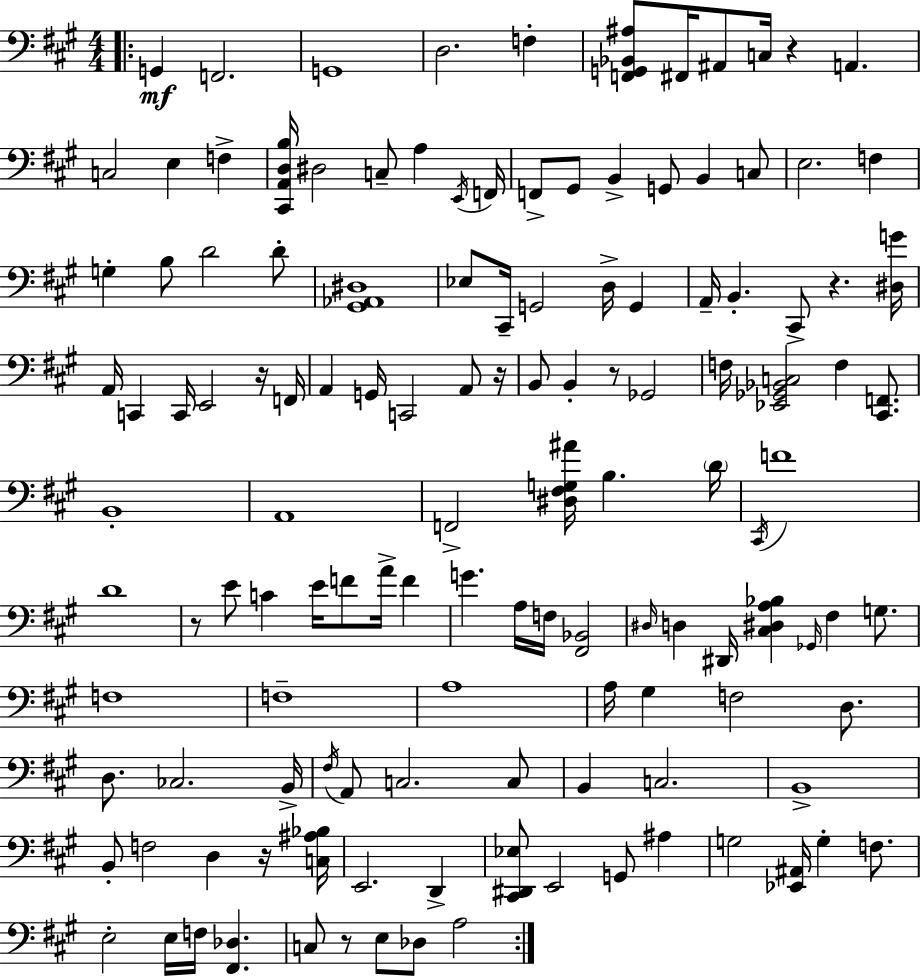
G2/q F2/h. G2/w D3/h. F3/q [F2,G2,Bb2,A#3]/e F#2/s A#2/e C3/s R/q A2/q. C3/h E3/q F3/q [C#2,A2,D3,B3]/s D#3/h C3/e A3/q {E2/s} F2/s F2/e G#2/e B2/q G2/e B2/q C3/e E3/h. F3/q G3/q B3/e D4/h D4/e [G#2,Ab2,D#3]/w Eb3/e C#2/s G2/h D3/s G2/q A2/s B2/q. C#2/e R/q. [D#3,G4]/s A2/s C2/q C2/s E2/h R/s F2/s A2/q G2/s C2/h A2/e R/s B2/e B2/q R/e Gb2/h F3/s [Eb2,Gb2,Bb2,C3]/h F3/q [C#2,F2]/e. B2/w A2/w F2/h [D#3,F#3,G3,A#4]/s B3/q. D4/s {C#2/s} F4/w D4/w R/e E4/e C4/q E4/s F4/e A4/s F4/q G4/q. A3/s F3/s [F#2,Bb2]/h {D#3/s} D3/q D#2/s [C#3,D#3,A3,Bb3]/q {Gb2/s} F#3/q G3/e. F3/w F3/w A3/w A3/s G#3/q F3/h D3/e. D3/e. Cb3/h. B2/s {F#3/s} A2/e C3/h. C3/e B2/q C3/h. B2/w B2/e F3/h D3/q R/s [C3,A#3,Bb3]/s E2/h. D2/q [C#2,D#2,Eb3]/e E2/h G2/e A#3/q G3/h [Eb2,A#2]/s G3/q F3/e. E3/h E3/s F3/s [F#2,Db3]/q. C3/e R/e E3/e Db3/e A3/h